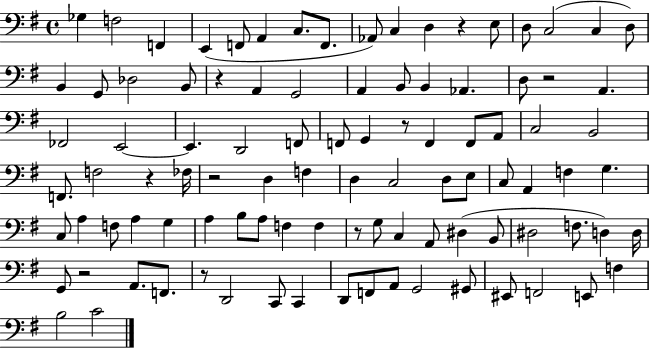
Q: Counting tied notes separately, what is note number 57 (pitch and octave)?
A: A3